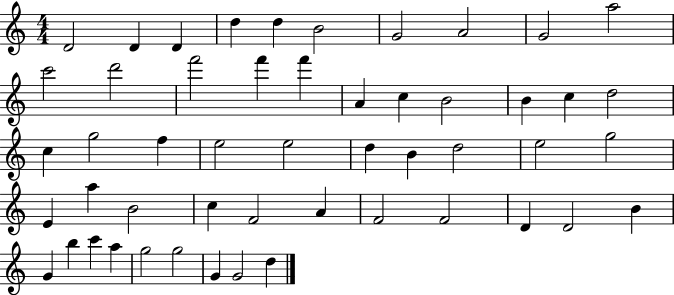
D4/h D4/q D4/q D5/q D5/q B4/h G4/h A4/h G4/h A5/h C6/h D6/h F6/h F6/q F6/q A4/q C5/q B4/h B4/q C5/q D5/h C5/q G5/h F5/q E5/h E5/h D5/q B4/q D5/h E5/h G5/h E4/q A5/q B4/h C5/q F4/h A4/q F4/h F4/h D4/q D4/h B4/q G4/q B5/q C6/q A5/q G5/h G5/h G4/q G4/h D5/q